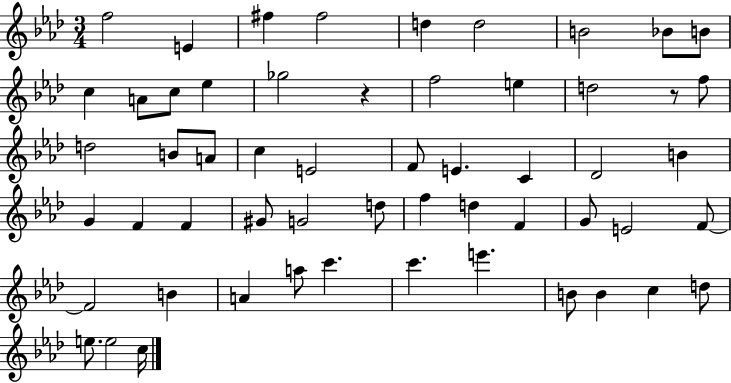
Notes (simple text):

F5/h E4/q F#5/q F#5/h D5/q D5/h B4/h Bb4/e B4/e C5/q A4/e C5/e Eb5/q Gb5/h R/q F5/h E5/q D5/h R/e F5/e D5/h B4/e A4/e C5/q E4/h F4/e E4/q. C4/q Db4/h B4/q G4/q F4/q F4/q G#4/e G4/h D5/e F5/q D5/q F4/q G4/e E4/h F4/e F4/h B4/q A4/q A5/e C6/q. C6/q. E6/q. B4/e B4/q C5/q D5/e E5/e. E5/h C5/s